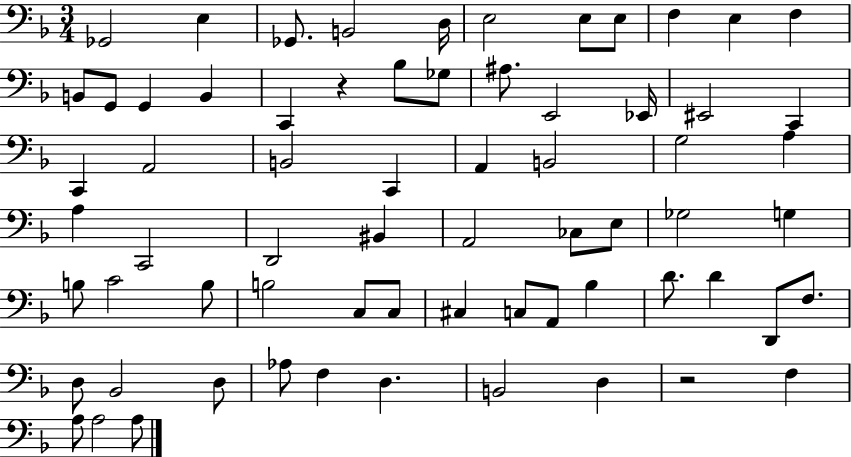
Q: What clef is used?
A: bass